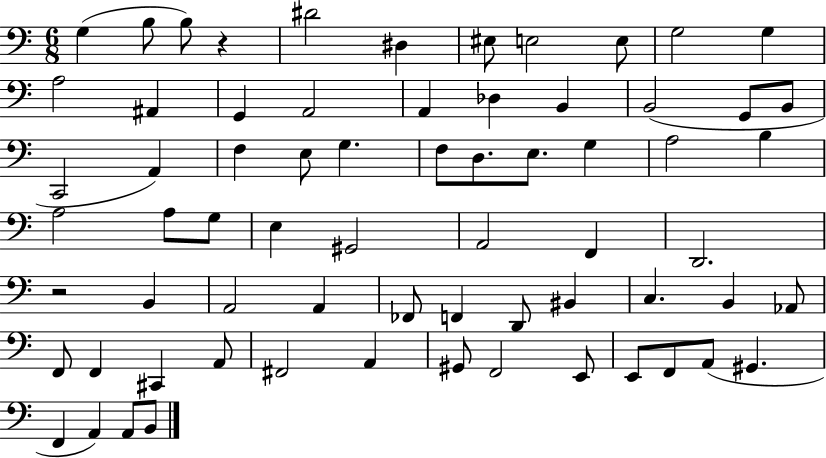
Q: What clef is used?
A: bass